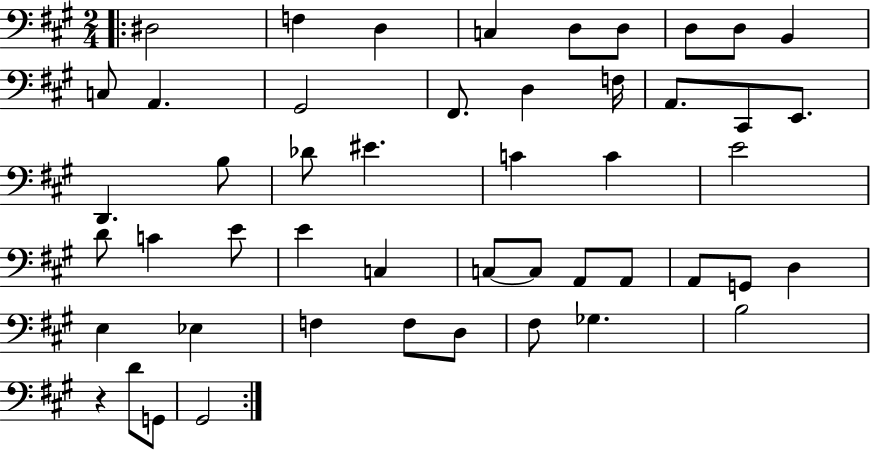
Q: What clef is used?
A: bass